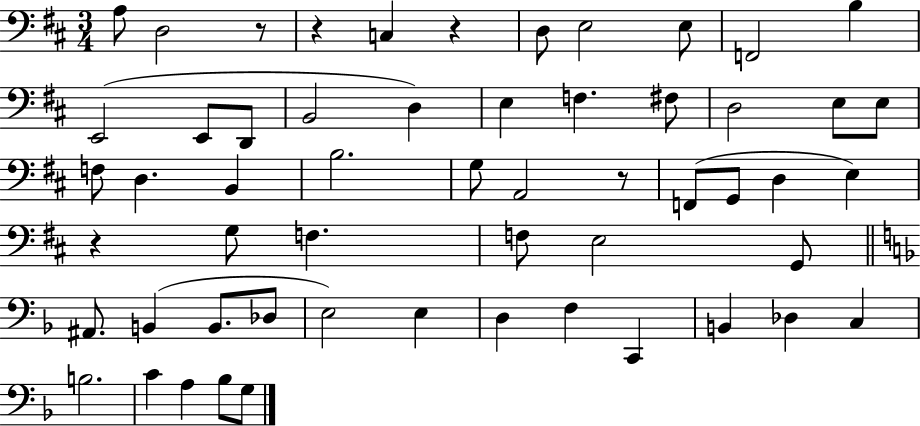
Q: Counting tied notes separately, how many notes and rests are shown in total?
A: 56